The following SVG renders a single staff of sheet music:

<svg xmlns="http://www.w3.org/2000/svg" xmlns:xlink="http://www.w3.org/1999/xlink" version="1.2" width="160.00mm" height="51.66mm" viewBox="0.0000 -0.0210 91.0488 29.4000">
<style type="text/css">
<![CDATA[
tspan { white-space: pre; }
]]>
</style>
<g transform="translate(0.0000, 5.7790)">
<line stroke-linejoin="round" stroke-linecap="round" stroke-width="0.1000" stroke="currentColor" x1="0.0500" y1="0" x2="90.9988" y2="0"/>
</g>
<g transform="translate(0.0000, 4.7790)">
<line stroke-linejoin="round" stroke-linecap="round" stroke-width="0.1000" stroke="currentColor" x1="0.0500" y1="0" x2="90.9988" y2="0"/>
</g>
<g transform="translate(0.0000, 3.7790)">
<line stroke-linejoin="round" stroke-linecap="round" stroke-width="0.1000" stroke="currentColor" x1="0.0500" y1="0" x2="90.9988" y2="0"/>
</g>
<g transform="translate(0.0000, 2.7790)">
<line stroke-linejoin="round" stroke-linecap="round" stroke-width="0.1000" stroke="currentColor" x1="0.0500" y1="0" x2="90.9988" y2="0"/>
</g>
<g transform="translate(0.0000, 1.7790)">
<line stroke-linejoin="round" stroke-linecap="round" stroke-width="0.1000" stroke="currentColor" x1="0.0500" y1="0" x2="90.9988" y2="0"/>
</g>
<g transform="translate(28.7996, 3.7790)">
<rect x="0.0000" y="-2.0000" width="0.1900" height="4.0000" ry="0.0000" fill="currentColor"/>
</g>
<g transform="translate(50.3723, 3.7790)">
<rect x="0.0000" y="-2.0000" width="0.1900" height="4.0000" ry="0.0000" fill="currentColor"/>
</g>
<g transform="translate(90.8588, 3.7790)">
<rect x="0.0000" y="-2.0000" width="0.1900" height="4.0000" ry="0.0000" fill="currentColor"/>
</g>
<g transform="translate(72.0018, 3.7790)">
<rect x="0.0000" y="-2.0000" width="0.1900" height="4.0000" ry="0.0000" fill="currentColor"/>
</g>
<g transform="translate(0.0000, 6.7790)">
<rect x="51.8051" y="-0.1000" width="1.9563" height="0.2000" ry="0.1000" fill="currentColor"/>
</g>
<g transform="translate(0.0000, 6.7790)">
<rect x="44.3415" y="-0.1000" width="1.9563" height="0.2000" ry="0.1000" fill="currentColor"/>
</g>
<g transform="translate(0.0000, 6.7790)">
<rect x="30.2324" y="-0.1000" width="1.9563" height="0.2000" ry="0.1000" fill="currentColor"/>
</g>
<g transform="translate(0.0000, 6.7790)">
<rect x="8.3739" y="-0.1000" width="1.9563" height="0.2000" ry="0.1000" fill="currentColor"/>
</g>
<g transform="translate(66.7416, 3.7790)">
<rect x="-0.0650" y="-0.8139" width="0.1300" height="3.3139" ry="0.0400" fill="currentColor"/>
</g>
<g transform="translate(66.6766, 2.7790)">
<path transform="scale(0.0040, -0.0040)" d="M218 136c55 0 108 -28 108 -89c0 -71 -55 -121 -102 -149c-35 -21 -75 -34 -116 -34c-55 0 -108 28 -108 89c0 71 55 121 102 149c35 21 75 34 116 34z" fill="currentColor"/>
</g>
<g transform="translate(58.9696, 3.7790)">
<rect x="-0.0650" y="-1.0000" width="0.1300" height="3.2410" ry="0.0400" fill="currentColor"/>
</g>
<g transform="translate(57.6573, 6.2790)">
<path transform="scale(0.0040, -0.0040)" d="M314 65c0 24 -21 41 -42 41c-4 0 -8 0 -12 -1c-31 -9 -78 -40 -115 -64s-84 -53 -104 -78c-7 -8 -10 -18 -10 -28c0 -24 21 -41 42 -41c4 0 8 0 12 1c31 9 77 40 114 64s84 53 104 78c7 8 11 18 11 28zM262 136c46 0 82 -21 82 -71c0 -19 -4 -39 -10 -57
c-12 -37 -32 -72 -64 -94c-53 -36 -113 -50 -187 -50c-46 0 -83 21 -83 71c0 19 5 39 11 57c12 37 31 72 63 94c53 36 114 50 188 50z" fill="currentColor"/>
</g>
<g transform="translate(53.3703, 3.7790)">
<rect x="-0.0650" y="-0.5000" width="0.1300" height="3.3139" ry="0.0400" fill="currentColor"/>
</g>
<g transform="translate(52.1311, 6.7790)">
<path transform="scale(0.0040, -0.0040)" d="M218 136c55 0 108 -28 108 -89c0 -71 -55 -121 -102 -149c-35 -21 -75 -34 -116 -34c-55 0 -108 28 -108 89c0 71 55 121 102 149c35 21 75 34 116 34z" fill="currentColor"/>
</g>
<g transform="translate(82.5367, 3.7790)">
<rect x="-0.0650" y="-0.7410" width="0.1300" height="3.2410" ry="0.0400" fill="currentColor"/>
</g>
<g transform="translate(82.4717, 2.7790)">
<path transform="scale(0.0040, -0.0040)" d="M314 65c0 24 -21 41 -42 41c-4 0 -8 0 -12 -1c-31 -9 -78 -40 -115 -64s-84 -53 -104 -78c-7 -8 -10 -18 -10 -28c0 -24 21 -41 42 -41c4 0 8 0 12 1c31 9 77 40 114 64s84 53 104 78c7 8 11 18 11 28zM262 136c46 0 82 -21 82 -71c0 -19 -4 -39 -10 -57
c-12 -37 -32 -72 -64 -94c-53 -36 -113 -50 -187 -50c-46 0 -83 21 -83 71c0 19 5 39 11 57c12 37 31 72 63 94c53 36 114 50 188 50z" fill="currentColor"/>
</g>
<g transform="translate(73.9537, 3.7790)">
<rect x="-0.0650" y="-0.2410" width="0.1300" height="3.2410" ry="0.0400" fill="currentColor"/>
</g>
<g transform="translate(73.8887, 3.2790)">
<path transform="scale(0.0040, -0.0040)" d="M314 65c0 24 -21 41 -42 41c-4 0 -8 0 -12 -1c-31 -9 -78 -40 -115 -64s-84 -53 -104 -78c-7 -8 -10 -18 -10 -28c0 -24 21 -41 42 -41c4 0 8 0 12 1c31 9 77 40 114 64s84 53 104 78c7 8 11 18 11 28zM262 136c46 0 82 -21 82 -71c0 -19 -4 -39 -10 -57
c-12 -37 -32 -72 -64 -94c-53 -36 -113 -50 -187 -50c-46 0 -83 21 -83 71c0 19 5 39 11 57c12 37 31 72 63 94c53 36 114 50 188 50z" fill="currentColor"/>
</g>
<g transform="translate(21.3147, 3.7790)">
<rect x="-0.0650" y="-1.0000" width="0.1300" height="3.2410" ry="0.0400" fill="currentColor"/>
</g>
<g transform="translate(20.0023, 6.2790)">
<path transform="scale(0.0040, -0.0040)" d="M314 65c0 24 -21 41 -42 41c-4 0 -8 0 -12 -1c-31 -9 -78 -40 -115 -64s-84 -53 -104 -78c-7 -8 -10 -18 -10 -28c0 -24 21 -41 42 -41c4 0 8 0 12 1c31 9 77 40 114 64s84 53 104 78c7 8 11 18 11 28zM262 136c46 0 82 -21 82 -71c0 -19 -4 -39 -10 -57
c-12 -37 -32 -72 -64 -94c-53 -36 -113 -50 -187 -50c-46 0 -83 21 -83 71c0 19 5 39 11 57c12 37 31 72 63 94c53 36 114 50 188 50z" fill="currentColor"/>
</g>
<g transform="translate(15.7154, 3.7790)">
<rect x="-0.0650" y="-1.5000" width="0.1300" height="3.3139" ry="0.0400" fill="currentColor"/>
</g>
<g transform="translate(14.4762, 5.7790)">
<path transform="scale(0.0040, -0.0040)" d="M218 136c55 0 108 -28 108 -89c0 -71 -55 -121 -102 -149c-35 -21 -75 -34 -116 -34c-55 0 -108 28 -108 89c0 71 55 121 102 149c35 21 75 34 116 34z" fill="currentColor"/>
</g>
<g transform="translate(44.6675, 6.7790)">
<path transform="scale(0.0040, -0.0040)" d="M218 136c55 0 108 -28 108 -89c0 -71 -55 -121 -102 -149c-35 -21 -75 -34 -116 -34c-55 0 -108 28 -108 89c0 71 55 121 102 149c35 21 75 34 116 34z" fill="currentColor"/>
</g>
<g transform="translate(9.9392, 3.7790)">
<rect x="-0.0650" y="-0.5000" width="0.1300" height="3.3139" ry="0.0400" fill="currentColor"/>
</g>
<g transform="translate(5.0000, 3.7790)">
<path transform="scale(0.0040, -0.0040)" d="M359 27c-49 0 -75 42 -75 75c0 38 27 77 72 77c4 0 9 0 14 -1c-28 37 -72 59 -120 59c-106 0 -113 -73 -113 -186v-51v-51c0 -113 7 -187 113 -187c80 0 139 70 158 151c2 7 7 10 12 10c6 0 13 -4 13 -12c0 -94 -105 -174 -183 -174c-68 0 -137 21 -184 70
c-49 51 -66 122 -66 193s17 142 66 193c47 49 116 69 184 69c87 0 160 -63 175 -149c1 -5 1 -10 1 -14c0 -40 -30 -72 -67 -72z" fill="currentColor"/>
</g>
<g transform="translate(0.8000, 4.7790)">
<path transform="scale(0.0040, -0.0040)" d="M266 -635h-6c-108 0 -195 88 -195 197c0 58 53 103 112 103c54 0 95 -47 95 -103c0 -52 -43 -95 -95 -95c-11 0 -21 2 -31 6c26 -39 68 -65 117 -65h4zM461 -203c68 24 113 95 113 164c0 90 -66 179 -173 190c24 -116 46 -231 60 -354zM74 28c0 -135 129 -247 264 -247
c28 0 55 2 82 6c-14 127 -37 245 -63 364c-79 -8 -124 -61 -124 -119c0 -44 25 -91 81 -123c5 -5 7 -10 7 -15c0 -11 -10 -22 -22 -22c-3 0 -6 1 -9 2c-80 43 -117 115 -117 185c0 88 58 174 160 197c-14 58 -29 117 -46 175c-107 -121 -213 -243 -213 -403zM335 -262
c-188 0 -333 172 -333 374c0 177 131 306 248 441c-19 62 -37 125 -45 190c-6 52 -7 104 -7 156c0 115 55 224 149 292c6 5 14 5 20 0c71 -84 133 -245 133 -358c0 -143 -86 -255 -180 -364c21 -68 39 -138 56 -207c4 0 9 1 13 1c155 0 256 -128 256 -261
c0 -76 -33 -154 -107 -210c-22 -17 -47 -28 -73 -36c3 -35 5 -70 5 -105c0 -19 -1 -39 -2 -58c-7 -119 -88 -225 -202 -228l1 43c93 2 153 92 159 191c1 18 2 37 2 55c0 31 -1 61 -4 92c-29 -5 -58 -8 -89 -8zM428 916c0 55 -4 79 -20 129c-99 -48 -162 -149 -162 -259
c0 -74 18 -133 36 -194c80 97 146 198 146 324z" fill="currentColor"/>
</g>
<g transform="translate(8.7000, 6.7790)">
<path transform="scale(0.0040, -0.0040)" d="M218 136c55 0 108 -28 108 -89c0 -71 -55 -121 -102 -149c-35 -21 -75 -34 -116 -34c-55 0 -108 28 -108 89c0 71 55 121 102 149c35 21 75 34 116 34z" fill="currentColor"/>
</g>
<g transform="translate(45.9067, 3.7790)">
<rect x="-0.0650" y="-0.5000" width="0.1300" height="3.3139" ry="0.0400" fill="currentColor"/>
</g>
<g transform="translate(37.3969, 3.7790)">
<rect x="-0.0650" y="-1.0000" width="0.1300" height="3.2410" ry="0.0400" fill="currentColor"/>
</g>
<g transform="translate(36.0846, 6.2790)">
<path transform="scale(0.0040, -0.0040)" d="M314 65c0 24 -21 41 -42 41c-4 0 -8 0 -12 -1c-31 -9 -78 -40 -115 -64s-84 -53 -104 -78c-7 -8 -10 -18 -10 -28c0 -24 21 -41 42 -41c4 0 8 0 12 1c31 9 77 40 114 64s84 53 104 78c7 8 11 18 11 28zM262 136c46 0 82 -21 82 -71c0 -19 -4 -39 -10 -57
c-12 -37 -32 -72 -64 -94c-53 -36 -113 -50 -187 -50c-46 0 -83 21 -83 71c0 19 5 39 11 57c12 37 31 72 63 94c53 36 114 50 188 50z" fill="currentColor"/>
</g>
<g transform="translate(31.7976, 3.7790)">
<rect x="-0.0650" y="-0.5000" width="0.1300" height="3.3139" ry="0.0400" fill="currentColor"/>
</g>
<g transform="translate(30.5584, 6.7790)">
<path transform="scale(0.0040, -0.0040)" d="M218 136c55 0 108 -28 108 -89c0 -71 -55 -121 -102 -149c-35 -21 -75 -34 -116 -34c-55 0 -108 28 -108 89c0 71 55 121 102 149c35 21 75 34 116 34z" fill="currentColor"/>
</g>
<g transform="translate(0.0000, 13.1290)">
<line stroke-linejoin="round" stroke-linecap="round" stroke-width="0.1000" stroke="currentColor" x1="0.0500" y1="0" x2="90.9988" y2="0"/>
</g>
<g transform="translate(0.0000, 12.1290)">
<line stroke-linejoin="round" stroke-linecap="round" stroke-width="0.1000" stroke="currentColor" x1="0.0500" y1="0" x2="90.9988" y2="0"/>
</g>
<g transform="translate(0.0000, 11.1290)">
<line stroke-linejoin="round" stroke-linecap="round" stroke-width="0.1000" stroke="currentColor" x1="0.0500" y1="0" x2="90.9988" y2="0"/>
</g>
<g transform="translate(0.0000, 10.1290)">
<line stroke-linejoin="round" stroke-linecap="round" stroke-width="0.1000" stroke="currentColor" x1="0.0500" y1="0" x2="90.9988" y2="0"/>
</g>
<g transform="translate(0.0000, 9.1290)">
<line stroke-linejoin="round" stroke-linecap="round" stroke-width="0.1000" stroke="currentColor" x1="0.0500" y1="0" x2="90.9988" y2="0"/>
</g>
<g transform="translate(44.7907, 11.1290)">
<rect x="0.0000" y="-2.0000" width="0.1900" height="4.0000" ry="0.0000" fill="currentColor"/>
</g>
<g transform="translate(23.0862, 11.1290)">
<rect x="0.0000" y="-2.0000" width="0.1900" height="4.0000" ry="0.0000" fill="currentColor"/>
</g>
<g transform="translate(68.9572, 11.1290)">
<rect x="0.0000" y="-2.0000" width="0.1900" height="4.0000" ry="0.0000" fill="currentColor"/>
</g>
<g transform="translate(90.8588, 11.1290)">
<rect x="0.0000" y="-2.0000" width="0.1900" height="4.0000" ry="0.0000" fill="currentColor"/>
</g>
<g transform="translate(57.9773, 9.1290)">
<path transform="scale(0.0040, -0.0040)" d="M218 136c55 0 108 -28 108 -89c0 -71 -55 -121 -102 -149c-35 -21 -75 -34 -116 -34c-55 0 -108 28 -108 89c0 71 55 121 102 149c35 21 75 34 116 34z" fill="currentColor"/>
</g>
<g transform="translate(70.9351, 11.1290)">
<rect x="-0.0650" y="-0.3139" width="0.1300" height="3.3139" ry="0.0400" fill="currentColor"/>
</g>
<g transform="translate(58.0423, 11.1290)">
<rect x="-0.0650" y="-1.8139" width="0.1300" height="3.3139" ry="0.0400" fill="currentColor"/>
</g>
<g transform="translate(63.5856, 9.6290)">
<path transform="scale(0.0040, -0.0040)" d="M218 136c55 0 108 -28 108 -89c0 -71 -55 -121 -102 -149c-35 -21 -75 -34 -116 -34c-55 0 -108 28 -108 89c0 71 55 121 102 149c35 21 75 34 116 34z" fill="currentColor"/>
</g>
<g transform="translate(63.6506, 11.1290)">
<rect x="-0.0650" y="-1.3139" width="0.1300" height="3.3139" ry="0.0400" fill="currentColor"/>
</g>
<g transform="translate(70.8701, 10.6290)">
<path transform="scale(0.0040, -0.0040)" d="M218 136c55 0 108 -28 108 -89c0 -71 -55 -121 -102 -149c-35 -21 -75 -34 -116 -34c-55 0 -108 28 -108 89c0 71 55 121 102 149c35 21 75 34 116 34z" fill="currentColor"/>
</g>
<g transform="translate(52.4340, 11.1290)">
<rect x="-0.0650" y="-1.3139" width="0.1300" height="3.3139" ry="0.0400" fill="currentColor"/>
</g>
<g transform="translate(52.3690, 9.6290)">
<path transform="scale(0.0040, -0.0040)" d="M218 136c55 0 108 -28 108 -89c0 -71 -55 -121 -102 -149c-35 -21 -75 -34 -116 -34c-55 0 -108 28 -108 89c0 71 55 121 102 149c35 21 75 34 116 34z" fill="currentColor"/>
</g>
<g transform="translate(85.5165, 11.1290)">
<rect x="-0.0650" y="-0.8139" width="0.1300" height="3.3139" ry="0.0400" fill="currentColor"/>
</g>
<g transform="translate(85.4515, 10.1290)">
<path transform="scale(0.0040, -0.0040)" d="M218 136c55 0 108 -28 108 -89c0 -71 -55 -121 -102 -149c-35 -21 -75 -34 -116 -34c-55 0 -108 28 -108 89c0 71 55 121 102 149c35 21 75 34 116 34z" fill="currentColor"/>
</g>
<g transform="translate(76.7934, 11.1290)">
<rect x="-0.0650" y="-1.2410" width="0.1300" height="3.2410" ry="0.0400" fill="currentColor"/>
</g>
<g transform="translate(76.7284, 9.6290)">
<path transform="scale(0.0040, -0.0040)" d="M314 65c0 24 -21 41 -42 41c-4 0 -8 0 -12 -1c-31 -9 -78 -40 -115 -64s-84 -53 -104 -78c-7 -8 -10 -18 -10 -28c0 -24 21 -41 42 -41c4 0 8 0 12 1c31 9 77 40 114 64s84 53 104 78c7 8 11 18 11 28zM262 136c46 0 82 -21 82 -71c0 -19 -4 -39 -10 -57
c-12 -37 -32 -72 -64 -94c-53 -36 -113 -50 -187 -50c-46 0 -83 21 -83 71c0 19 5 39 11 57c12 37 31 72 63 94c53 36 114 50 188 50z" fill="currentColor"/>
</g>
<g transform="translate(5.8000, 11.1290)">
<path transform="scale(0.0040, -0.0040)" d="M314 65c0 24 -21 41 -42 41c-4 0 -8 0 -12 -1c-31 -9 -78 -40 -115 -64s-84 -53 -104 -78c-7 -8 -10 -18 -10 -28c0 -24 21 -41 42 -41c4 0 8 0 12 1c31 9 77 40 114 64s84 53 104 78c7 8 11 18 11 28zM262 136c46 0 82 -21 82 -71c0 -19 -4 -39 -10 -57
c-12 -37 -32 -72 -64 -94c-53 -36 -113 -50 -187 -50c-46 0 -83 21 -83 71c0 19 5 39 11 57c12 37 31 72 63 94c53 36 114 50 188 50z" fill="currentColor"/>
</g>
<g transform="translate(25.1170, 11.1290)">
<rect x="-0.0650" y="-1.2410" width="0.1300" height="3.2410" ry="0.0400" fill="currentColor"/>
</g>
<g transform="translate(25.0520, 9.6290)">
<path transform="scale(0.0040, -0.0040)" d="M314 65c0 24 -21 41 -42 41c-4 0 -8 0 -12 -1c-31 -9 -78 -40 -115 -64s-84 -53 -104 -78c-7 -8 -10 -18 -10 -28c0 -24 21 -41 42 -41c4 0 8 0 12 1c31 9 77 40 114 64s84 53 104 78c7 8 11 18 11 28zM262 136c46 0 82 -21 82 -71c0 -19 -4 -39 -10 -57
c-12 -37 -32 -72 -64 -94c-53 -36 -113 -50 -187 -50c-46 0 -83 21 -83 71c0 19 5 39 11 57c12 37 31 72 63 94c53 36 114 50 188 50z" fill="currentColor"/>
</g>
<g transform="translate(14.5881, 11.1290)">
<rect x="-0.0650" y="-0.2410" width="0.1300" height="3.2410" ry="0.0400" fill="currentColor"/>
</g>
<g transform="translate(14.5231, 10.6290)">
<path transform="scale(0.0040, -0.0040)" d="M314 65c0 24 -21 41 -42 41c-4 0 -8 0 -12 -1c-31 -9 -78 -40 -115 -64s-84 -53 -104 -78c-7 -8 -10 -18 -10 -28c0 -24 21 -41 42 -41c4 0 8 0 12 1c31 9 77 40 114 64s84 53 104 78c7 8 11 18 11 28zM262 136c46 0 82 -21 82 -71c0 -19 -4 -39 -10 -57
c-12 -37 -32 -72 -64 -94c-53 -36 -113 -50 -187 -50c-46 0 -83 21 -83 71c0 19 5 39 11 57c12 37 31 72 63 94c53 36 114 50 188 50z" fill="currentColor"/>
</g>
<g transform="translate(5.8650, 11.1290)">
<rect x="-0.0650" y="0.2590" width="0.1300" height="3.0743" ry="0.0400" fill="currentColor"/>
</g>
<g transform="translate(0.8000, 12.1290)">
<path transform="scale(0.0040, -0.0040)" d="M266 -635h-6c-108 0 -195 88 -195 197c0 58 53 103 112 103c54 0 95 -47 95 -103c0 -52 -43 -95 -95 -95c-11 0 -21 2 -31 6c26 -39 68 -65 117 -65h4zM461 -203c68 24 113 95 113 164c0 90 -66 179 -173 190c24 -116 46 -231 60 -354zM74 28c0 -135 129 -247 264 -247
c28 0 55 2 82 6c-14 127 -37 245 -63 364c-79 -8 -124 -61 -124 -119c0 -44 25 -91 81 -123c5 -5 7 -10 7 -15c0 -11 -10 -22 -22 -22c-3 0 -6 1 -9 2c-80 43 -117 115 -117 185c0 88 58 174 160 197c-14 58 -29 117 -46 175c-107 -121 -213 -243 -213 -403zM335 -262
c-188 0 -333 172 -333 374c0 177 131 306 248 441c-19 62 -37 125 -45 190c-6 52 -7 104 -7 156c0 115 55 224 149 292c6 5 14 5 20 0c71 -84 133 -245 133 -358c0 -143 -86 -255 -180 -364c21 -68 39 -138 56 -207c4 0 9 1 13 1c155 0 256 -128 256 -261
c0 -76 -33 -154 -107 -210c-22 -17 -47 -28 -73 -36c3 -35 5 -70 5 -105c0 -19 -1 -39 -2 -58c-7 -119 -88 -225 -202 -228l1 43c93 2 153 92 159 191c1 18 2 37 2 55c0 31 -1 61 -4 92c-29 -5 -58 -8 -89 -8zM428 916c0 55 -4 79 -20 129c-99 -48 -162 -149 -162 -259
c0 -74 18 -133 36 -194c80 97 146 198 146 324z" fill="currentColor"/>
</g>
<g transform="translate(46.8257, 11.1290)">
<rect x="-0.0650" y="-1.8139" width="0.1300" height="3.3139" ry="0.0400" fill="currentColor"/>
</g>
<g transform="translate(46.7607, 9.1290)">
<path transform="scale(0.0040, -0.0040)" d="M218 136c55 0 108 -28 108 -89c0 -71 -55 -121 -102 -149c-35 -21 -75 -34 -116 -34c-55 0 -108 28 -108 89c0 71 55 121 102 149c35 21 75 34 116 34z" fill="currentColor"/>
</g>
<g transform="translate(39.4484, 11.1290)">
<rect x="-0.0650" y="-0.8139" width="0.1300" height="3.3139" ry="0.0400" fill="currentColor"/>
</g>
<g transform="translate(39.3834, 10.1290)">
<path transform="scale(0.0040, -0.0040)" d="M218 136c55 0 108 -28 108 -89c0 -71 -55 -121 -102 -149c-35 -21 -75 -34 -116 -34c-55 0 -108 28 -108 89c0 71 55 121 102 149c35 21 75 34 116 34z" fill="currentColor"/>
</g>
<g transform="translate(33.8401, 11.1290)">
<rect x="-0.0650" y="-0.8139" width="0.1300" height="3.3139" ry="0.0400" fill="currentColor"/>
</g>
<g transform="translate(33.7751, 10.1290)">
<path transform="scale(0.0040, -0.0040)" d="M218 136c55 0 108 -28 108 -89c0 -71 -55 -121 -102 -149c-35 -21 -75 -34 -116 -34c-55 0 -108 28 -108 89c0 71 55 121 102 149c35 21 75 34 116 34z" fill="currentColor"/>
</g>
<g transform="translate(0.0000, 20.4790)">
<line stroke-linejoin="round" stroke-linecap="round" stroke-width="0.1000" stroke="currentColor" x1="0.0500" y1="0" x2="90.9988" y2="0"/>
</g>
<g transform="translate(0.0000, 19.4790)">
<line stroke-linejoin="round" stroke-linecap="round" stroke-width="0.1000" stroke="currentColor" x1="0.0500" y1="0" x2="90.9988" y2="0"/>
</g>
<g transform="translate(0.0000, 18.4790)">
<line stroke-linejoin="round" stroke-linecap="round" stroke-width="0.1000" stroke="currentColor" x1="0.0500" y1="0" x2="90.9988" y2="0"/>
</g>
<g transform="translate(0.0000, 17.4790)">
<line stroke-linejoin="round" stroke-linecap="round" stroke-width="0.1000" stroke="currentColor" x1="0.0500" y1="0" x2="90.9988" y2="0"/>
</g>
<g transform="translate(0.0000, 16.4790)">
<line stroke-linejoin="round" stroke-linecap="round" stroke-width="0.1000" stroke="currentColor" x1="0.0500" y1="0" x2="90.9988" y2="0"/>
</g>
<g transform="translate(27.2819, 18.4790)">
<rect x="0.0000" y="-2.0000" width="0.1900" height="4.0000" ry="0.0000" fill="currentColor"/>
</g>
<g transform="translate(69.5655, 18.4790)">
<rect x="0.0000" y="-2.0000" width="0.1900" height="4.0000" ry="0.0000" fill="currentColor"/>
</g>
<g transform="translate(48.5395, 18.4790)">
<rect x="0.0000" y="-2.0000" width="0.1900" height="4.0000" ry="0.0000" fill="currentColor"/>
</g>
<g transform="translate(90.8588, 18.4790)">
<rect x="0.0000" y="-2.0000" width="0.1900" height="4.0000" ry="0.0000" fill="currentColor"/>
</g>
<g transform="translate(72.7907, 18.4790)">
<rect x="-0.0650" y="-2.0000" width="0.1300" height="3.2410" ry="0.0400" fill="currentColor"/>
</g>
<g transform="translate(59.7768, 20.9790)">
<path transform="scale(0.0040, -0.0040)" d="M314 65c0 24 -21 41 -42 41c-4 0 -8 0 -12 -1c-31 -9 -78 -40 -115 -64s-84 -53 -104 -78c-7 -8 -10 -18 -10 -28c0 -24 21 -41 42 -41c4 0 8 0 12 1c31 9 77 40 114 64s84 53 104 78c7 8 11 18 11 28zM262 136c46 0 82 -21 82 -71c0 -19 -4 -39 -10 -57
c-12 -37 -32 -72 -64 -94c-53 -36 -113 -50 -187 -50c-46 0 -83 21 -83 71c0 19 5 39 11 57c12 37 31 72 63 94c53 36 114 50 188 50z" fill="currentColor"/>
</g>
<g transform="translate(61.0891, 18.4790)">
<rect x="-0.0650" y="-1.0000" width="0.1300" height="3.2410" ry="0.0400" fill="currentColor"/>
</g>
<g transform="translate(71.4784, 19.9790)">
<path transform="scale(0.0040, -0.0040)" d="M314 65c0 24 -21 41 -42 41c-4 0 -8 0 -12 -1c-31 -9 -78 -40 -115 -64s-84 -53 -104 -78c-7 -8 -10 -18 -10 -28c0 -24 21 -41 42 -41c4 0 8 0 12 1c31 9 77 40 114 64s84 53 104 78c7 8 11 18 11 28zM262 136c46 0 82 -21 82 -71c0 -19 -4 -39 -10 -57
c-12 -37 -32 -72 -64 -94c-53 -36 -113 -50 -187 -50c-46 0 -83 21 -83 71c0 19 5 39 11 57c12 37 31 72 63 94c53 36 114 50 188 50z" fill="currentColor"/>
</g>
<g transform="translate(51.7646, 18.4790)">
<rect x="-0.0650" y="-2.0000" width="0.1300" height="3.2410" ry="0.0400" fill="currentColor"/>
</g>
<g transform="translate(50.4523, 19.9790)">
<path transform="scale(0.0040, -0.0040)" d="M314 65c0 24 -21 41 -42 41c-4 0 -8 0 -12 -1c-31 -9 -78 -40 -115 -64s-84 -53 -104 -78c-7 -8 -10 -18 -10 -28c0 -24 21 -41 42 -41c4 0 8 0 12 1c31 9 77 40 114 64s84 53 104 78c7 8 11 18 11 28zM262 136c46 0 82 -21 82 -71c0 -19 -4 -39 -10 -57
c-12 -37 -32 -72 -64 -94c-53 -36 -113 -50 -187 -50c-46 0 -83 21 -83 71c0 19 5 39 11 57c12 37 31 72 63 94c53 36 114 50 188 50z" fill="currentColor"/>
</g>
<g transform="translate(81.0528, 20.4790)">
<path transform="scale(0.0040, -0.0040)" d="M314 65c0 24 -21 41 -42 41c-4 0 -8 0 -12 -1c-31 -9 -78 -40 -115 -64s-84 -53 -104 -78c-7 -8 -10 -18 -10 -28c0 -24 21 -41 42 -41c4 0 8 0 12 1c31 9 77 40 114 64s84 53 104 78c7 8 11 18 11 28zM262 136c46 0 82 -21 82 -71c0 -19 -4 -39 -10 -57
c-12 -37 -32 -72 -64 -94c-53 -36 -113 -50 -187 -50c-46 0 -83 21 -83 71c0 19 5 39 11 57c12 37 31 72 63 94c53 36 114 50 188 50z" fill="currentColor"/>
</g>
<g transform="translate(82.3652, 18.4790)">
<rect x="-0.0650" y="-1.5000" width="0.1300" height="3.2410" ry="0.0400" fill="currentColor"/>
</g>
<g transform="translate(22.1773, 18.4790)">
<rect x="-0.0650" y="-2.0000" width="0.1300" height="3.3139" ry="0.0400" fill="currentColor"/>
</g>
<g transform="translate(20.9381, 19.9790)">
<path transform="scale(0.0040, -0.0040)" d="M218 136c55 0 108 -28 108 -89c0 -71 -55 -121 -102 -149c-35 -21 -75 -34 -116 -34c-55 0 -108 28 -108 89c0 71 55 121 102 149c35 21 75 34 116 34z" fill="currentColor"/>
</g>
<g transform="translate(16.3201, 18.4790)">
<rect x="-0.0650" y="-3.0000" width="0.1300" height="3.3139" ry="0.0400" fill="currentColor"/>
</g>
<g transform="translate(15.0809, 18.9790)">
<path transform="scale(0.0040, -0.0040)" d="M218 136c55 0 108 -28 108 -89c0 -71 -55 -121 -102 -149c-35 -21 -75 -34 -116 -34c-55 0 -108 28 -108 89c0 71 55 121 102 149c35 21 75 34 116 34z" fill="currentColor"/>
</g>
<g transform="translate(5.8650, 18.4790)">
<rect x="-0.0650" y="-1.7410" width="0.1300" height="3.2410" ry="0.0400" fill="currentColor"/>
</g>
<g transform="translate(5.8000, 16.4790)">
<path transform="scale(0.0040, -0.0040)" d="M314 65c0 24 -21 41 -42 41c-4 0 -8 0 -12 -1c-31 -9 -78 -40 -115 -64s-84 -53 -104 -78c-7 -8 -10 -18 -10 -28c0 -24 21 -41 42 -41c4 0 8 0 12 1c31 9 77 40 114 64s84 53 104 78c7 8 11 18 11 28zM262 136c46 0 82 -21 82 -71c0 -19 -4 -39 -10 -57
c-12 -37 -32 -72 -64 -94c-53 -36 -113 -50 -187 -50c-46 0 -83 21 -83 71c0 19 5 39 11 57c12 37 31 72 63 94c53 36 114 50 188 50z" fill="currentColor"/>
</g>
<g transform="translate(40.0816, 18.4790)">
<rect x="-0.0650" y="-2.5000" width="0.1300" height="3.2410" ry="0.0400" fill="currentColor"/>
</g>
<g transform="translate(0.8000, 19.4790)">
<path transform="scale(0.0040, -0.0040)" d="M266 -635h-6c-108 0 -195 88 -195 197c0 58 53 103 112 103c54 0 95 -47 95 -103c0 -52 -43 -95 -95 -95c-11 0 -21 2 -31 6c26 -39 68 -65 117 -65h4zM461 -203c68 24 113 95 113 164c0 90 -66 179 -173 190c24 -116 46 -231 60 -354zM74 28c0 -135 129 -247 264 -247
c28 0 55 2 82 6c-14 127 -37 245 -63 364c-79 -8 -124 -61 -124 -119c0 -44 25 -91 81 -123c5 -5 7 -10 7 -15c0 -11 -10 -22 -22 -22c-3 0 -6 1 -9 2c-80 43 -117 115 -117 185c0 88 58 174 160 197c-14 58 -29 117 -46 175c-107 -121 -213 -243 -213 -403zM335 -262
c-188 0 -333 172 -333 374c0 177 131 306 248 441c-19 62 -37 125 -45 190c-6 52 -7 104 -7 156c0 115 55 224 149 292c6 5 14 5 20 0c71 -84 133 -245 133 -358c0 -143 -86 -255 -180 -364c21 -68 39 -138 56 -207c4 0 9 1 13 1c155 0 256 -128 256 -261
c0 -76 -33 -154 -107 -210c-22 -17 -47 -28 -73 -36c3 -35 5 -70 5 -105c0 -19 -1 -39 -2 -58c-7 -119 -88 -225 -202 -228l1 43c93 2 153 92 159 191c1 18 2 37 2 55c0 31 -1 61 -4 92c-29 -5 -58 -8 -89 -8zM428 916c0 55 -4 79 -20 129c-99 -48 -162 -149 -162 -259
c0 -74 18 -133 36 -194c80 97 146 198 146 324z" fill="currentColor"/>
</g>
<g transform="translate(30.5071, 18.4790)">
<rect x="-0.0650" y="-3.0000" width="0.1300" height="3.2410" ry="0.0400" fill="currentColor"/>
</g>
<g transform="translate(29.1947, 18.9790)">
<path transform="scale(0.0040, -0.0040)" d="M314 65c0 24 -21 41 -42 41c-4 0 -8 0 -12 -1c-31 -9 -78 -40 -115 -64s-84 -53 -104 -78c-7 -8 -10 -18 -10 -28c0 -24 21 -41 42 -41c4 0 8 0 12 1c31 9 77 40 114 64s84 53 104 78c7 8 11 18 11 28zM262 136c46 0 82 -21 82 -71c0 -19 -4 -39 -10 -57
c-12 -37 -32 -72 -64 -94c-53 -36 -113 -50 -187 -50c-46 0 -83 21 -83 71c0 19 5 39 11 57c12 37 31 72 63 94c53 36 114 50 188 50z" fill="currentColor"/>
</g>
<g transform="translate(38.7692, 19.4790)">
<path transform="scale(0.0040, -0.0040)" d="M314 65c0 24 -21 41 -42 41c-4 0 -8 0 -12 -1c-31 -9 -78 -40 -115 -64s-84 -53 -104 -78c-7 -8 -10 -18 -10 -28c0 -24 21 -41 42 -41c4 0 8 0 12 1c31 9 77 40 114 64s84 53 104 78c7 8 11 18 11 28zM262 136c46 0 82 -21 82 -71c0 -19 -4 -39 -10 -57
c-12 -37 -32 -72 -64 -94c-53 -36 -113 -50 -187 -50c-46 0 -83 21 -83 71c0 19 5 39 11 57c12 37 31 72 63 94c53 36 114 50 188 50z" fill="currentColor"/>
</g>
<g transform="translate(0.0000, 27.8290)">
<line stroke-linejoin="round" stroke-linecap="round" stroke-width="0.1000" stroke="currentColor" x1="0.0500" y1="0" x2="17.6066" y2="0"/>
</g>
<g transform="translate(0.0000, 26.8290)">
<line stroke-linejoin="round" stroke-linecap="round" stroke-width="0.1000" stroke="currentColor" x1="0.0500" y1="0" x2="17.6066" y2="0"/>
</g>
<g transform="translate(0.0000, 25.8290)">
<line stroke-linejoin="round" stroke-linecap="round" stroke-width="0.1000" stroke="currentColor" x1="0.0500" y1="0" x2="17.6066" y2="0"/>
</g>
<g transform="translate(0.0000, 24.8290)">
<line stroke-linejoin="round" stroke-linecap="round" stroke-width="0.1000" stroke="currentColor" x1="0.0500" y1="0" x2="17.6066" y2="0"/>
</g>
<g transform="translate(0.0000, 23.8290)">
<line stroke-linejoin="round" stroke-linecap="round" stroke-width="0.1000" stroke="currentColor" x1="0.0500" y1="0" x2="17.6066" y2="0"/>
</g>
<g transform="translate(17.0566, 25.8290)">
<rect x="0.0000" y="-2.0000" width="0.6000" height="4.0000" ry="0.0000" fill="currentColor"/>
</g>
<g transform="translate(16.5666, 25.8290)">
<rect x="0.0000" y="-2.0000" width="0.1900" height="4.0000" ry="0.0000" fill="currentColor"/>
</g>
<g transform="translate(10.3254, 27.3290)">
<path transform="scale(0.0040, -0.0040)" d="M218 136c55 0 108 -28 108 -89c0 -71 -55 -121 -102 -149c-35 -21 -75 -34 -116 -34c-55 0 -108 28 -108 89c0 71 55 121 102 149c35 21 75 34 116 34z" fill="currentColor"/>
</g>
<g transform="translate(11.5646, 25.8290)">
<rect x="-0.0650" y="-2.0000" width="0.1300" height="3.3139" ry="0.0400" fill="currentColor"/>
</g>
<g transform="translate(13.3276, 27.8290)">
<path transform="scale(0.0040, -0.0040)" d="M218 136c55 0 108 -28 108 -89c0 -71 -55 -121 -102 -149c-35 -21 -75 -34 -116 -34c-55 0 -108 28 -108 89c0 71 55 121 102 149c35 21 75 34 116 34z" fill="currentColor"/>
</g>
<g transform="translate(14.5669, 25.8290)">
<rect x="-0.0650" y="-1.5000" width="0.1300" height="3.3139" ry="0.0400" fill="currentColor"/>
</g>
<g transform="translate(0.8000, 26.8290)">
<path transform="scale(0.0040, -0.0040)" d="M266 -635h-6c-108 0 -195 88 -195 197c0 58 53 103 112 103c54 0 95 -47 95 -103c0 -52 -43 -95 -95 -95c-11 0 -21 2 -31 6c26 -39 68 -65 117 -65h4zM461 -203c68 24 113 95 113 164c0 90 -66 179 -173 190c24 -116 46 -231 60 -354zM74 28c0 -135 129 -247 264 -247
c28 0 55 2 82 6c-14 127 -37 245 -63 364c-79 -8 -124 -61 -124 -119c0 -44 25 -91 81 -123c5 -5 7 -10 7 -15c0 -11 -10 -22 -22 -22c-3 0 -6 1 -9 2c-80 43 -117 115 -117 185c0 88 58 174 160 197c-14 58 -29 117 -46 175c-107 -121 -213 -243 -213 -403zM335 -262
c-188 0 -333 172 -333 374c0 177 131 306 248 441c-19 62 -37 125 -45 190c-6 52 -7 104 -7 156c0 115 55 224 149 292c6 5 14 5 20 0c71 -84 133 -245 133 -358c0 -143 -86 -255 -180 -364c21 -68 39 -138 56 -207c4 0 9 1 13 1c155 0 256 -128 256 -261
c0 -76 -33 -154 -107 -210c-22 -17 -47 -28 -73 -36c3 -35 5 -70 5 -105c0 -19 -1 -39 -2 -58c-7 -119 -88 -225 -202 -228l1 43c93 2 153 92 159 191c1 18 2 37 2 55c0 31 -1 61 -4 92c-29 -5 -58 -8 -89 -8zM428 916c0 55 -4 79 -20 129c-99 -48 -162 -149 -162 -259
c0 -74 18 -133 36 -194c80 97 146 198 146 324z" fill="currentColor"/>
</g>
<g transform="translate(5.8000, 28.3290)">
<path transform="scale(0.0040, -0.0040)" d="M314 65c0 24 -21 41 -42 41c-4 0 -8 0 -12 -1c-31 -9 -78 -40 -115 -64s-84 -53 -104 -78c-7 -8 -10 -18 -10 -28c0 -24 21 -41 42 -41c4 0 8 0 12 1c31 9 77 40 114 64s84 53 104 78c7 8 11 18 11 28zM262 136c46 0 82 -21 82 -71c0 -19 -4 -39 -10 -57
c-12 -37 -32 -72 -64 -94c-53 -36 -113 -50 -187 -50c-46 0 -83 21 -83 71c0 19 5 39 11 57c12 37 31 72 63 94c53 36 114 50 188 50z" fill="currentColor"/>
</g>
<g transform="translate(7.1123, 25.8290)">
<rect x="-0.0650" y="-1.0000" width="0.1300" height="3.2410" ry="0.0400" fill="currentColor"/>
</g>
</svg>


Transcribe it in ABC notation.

X:1
T:
M:C
L:1/8
K:C
C2 E2 D4 | C2 D4 C2 | C2 D4 d2 | c4 d4 |
B4 c4 | e4 d2 d2 | f2 e2 f2 e2 | c2 e4 d2 |
f4 A2 F2 | A4 G4 | F4 D4 | F4 E4 |
D4 F2 E2 |]